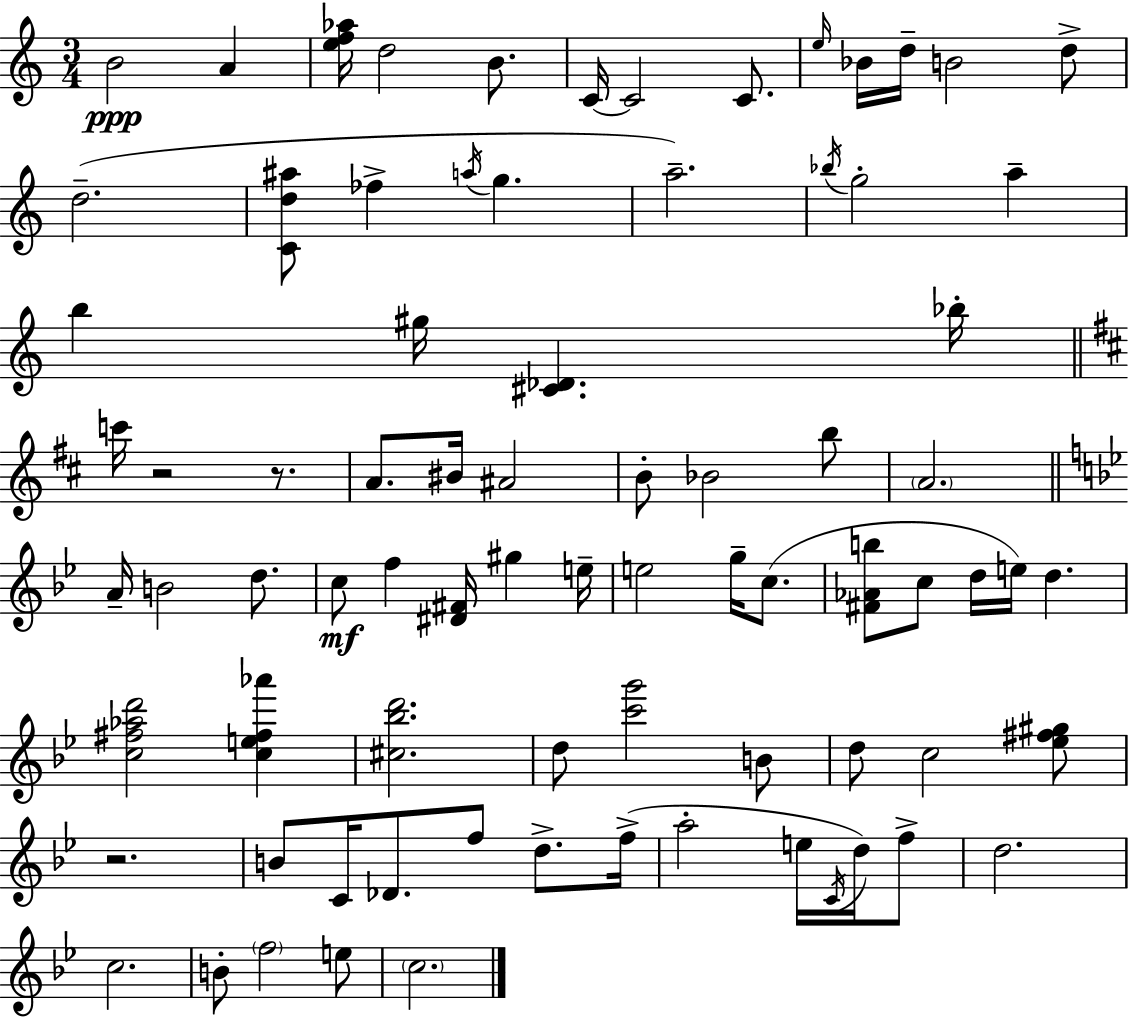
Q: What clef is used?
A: treble